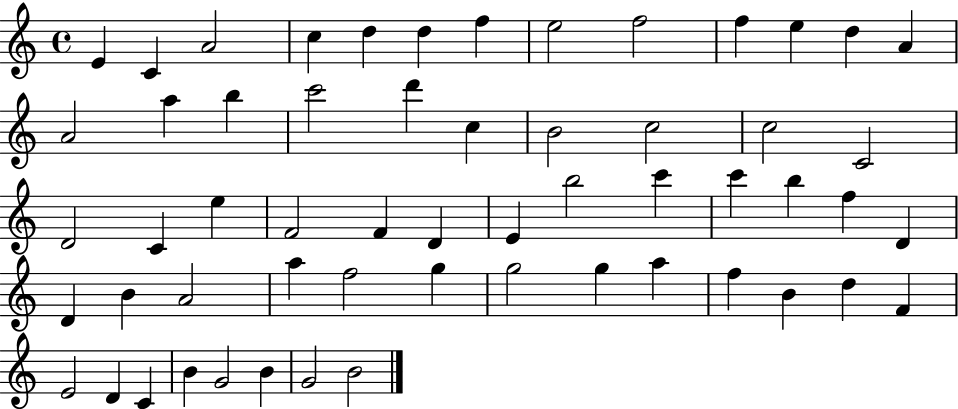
{
  \clef treble
  \time 4/4
  \defaultTimeSignature
  \key c \major
  e'4 c'4 a'2 | c''4 d''4 d''4 f''4 | e''2 f''2 | f''4 e''4 d''4 a'4 | \break a'2 a''4 b''4 | c'''2 d'''4 c''4 | b'2 c''2 | c''2 c'2 | \break d'2 c'4 e''4 | f'2 f'4 d'4 | e'4 b''2 c'''4 | c'''4 b''4 f''4 d'4 | \break d'4 b'4 a'2 | a''4 f''2 g''4 | g''2 g''4 a''4 | f''4 b'4 d''4 f'4 | \break e'2 d'4 c'4 | b'4 g'2 b'4 | g'2 b'2 | \bar "|."
}